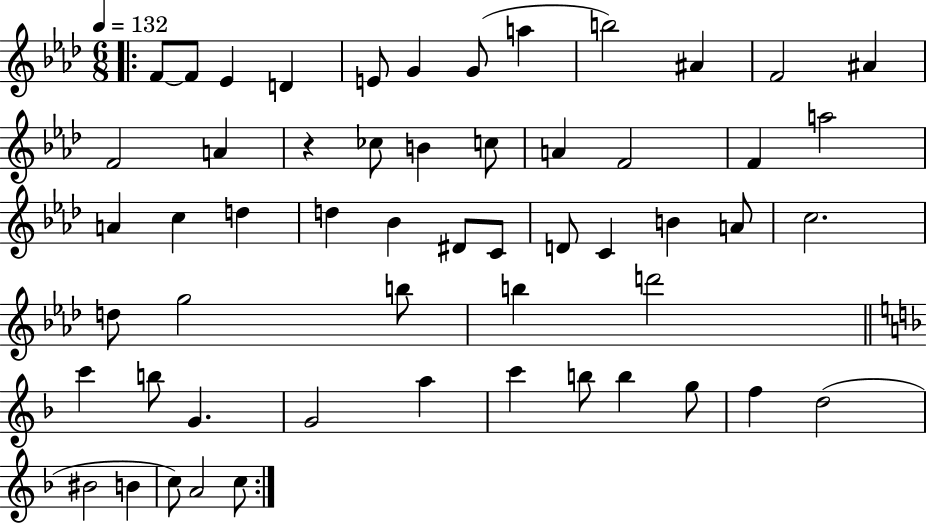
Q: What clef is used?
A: treble